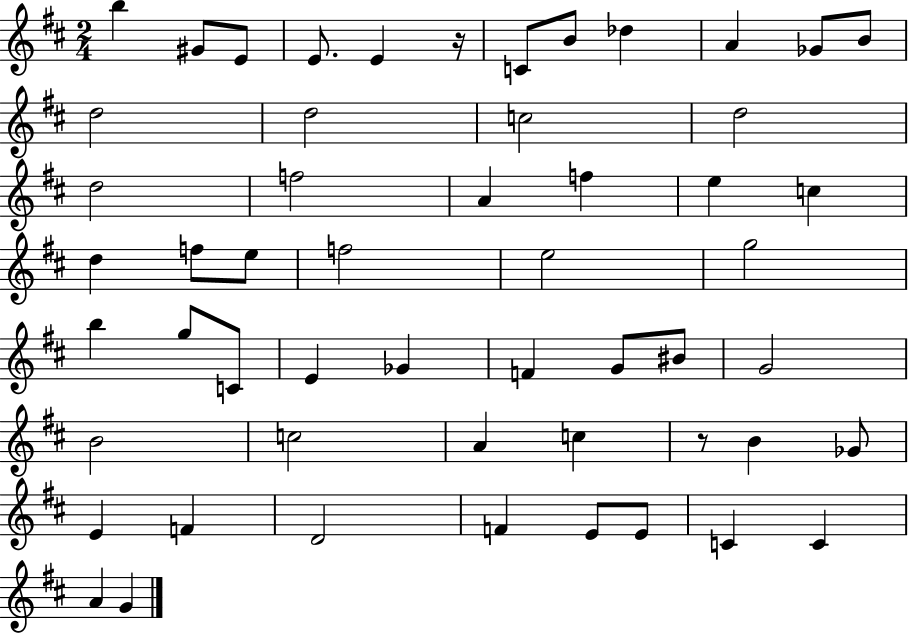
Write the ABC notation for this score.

X:1
T:
M:2/4
L:1/8
K:D
b2 ^G E | E3/2 E2 z/2 | =C B _d2 | A2 _G B |
d4 | d4 | =c4 | d4 |
d4 | =f4 | A2 =f2 | e2 =c2 |
d2 =f e | =f4 | e4 | g4 |
b2 g =C | E2 _G2 | =F2 G ^B | G4 |
B4 | =c4 | A2 =c2 | z B2 _G |
E2 =F2 | D4 | =F2 E E | =C2 =C2 |
A2 G2 |]